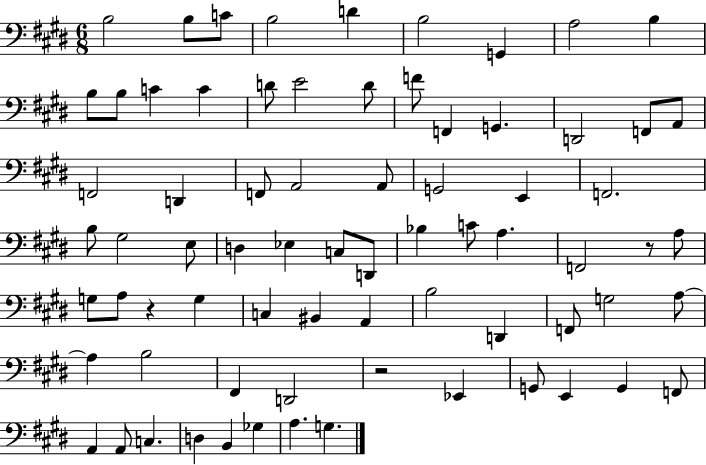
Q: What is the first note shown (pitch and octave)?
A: B3